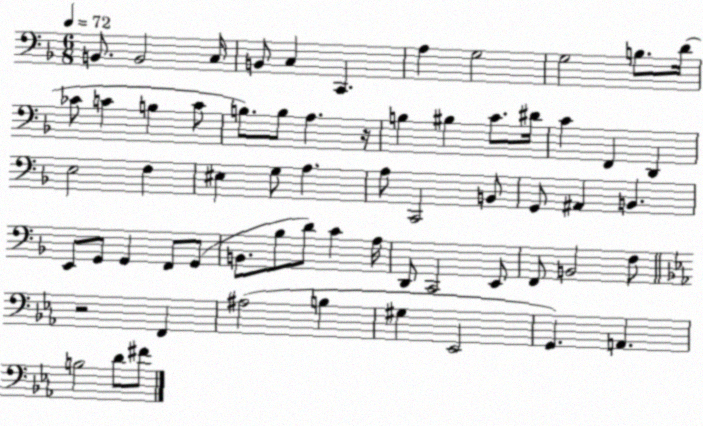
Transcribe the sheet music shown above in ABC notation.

X:1
T:
M:6/8
L:1/8
Q:1/4=72
K:F clef=bass
=B,,3/2 =B,,4 C,/2 | =B,, C,2 C,,3 | A,2 G,4 | G,4 =B,3/2 (D/2 |
_C =C2 =B,2 =C | =B,3/2) =B, A,3 z/2 | =B,2 ^B,2 C3/2 ^D/2 | C2 F,,2 D,,2 |
E,4 F,2 | ^E,2 G, A,3 | A, C,,4 =B,, | G,, ^A,,2 =B,,3 |
E,, G,, G,,2 F,, (G,, | =B,,3/2 _B, D) C2 A,/2 | D,, C,,4 E,, | F,, =B,,4 F, ||
K:Eb clef=bass
z4 F,,2 | (^A,4 =B,2 | ^G,2 E,,4 | G,,3) =A,,3 |
=B,4 D ^F |]